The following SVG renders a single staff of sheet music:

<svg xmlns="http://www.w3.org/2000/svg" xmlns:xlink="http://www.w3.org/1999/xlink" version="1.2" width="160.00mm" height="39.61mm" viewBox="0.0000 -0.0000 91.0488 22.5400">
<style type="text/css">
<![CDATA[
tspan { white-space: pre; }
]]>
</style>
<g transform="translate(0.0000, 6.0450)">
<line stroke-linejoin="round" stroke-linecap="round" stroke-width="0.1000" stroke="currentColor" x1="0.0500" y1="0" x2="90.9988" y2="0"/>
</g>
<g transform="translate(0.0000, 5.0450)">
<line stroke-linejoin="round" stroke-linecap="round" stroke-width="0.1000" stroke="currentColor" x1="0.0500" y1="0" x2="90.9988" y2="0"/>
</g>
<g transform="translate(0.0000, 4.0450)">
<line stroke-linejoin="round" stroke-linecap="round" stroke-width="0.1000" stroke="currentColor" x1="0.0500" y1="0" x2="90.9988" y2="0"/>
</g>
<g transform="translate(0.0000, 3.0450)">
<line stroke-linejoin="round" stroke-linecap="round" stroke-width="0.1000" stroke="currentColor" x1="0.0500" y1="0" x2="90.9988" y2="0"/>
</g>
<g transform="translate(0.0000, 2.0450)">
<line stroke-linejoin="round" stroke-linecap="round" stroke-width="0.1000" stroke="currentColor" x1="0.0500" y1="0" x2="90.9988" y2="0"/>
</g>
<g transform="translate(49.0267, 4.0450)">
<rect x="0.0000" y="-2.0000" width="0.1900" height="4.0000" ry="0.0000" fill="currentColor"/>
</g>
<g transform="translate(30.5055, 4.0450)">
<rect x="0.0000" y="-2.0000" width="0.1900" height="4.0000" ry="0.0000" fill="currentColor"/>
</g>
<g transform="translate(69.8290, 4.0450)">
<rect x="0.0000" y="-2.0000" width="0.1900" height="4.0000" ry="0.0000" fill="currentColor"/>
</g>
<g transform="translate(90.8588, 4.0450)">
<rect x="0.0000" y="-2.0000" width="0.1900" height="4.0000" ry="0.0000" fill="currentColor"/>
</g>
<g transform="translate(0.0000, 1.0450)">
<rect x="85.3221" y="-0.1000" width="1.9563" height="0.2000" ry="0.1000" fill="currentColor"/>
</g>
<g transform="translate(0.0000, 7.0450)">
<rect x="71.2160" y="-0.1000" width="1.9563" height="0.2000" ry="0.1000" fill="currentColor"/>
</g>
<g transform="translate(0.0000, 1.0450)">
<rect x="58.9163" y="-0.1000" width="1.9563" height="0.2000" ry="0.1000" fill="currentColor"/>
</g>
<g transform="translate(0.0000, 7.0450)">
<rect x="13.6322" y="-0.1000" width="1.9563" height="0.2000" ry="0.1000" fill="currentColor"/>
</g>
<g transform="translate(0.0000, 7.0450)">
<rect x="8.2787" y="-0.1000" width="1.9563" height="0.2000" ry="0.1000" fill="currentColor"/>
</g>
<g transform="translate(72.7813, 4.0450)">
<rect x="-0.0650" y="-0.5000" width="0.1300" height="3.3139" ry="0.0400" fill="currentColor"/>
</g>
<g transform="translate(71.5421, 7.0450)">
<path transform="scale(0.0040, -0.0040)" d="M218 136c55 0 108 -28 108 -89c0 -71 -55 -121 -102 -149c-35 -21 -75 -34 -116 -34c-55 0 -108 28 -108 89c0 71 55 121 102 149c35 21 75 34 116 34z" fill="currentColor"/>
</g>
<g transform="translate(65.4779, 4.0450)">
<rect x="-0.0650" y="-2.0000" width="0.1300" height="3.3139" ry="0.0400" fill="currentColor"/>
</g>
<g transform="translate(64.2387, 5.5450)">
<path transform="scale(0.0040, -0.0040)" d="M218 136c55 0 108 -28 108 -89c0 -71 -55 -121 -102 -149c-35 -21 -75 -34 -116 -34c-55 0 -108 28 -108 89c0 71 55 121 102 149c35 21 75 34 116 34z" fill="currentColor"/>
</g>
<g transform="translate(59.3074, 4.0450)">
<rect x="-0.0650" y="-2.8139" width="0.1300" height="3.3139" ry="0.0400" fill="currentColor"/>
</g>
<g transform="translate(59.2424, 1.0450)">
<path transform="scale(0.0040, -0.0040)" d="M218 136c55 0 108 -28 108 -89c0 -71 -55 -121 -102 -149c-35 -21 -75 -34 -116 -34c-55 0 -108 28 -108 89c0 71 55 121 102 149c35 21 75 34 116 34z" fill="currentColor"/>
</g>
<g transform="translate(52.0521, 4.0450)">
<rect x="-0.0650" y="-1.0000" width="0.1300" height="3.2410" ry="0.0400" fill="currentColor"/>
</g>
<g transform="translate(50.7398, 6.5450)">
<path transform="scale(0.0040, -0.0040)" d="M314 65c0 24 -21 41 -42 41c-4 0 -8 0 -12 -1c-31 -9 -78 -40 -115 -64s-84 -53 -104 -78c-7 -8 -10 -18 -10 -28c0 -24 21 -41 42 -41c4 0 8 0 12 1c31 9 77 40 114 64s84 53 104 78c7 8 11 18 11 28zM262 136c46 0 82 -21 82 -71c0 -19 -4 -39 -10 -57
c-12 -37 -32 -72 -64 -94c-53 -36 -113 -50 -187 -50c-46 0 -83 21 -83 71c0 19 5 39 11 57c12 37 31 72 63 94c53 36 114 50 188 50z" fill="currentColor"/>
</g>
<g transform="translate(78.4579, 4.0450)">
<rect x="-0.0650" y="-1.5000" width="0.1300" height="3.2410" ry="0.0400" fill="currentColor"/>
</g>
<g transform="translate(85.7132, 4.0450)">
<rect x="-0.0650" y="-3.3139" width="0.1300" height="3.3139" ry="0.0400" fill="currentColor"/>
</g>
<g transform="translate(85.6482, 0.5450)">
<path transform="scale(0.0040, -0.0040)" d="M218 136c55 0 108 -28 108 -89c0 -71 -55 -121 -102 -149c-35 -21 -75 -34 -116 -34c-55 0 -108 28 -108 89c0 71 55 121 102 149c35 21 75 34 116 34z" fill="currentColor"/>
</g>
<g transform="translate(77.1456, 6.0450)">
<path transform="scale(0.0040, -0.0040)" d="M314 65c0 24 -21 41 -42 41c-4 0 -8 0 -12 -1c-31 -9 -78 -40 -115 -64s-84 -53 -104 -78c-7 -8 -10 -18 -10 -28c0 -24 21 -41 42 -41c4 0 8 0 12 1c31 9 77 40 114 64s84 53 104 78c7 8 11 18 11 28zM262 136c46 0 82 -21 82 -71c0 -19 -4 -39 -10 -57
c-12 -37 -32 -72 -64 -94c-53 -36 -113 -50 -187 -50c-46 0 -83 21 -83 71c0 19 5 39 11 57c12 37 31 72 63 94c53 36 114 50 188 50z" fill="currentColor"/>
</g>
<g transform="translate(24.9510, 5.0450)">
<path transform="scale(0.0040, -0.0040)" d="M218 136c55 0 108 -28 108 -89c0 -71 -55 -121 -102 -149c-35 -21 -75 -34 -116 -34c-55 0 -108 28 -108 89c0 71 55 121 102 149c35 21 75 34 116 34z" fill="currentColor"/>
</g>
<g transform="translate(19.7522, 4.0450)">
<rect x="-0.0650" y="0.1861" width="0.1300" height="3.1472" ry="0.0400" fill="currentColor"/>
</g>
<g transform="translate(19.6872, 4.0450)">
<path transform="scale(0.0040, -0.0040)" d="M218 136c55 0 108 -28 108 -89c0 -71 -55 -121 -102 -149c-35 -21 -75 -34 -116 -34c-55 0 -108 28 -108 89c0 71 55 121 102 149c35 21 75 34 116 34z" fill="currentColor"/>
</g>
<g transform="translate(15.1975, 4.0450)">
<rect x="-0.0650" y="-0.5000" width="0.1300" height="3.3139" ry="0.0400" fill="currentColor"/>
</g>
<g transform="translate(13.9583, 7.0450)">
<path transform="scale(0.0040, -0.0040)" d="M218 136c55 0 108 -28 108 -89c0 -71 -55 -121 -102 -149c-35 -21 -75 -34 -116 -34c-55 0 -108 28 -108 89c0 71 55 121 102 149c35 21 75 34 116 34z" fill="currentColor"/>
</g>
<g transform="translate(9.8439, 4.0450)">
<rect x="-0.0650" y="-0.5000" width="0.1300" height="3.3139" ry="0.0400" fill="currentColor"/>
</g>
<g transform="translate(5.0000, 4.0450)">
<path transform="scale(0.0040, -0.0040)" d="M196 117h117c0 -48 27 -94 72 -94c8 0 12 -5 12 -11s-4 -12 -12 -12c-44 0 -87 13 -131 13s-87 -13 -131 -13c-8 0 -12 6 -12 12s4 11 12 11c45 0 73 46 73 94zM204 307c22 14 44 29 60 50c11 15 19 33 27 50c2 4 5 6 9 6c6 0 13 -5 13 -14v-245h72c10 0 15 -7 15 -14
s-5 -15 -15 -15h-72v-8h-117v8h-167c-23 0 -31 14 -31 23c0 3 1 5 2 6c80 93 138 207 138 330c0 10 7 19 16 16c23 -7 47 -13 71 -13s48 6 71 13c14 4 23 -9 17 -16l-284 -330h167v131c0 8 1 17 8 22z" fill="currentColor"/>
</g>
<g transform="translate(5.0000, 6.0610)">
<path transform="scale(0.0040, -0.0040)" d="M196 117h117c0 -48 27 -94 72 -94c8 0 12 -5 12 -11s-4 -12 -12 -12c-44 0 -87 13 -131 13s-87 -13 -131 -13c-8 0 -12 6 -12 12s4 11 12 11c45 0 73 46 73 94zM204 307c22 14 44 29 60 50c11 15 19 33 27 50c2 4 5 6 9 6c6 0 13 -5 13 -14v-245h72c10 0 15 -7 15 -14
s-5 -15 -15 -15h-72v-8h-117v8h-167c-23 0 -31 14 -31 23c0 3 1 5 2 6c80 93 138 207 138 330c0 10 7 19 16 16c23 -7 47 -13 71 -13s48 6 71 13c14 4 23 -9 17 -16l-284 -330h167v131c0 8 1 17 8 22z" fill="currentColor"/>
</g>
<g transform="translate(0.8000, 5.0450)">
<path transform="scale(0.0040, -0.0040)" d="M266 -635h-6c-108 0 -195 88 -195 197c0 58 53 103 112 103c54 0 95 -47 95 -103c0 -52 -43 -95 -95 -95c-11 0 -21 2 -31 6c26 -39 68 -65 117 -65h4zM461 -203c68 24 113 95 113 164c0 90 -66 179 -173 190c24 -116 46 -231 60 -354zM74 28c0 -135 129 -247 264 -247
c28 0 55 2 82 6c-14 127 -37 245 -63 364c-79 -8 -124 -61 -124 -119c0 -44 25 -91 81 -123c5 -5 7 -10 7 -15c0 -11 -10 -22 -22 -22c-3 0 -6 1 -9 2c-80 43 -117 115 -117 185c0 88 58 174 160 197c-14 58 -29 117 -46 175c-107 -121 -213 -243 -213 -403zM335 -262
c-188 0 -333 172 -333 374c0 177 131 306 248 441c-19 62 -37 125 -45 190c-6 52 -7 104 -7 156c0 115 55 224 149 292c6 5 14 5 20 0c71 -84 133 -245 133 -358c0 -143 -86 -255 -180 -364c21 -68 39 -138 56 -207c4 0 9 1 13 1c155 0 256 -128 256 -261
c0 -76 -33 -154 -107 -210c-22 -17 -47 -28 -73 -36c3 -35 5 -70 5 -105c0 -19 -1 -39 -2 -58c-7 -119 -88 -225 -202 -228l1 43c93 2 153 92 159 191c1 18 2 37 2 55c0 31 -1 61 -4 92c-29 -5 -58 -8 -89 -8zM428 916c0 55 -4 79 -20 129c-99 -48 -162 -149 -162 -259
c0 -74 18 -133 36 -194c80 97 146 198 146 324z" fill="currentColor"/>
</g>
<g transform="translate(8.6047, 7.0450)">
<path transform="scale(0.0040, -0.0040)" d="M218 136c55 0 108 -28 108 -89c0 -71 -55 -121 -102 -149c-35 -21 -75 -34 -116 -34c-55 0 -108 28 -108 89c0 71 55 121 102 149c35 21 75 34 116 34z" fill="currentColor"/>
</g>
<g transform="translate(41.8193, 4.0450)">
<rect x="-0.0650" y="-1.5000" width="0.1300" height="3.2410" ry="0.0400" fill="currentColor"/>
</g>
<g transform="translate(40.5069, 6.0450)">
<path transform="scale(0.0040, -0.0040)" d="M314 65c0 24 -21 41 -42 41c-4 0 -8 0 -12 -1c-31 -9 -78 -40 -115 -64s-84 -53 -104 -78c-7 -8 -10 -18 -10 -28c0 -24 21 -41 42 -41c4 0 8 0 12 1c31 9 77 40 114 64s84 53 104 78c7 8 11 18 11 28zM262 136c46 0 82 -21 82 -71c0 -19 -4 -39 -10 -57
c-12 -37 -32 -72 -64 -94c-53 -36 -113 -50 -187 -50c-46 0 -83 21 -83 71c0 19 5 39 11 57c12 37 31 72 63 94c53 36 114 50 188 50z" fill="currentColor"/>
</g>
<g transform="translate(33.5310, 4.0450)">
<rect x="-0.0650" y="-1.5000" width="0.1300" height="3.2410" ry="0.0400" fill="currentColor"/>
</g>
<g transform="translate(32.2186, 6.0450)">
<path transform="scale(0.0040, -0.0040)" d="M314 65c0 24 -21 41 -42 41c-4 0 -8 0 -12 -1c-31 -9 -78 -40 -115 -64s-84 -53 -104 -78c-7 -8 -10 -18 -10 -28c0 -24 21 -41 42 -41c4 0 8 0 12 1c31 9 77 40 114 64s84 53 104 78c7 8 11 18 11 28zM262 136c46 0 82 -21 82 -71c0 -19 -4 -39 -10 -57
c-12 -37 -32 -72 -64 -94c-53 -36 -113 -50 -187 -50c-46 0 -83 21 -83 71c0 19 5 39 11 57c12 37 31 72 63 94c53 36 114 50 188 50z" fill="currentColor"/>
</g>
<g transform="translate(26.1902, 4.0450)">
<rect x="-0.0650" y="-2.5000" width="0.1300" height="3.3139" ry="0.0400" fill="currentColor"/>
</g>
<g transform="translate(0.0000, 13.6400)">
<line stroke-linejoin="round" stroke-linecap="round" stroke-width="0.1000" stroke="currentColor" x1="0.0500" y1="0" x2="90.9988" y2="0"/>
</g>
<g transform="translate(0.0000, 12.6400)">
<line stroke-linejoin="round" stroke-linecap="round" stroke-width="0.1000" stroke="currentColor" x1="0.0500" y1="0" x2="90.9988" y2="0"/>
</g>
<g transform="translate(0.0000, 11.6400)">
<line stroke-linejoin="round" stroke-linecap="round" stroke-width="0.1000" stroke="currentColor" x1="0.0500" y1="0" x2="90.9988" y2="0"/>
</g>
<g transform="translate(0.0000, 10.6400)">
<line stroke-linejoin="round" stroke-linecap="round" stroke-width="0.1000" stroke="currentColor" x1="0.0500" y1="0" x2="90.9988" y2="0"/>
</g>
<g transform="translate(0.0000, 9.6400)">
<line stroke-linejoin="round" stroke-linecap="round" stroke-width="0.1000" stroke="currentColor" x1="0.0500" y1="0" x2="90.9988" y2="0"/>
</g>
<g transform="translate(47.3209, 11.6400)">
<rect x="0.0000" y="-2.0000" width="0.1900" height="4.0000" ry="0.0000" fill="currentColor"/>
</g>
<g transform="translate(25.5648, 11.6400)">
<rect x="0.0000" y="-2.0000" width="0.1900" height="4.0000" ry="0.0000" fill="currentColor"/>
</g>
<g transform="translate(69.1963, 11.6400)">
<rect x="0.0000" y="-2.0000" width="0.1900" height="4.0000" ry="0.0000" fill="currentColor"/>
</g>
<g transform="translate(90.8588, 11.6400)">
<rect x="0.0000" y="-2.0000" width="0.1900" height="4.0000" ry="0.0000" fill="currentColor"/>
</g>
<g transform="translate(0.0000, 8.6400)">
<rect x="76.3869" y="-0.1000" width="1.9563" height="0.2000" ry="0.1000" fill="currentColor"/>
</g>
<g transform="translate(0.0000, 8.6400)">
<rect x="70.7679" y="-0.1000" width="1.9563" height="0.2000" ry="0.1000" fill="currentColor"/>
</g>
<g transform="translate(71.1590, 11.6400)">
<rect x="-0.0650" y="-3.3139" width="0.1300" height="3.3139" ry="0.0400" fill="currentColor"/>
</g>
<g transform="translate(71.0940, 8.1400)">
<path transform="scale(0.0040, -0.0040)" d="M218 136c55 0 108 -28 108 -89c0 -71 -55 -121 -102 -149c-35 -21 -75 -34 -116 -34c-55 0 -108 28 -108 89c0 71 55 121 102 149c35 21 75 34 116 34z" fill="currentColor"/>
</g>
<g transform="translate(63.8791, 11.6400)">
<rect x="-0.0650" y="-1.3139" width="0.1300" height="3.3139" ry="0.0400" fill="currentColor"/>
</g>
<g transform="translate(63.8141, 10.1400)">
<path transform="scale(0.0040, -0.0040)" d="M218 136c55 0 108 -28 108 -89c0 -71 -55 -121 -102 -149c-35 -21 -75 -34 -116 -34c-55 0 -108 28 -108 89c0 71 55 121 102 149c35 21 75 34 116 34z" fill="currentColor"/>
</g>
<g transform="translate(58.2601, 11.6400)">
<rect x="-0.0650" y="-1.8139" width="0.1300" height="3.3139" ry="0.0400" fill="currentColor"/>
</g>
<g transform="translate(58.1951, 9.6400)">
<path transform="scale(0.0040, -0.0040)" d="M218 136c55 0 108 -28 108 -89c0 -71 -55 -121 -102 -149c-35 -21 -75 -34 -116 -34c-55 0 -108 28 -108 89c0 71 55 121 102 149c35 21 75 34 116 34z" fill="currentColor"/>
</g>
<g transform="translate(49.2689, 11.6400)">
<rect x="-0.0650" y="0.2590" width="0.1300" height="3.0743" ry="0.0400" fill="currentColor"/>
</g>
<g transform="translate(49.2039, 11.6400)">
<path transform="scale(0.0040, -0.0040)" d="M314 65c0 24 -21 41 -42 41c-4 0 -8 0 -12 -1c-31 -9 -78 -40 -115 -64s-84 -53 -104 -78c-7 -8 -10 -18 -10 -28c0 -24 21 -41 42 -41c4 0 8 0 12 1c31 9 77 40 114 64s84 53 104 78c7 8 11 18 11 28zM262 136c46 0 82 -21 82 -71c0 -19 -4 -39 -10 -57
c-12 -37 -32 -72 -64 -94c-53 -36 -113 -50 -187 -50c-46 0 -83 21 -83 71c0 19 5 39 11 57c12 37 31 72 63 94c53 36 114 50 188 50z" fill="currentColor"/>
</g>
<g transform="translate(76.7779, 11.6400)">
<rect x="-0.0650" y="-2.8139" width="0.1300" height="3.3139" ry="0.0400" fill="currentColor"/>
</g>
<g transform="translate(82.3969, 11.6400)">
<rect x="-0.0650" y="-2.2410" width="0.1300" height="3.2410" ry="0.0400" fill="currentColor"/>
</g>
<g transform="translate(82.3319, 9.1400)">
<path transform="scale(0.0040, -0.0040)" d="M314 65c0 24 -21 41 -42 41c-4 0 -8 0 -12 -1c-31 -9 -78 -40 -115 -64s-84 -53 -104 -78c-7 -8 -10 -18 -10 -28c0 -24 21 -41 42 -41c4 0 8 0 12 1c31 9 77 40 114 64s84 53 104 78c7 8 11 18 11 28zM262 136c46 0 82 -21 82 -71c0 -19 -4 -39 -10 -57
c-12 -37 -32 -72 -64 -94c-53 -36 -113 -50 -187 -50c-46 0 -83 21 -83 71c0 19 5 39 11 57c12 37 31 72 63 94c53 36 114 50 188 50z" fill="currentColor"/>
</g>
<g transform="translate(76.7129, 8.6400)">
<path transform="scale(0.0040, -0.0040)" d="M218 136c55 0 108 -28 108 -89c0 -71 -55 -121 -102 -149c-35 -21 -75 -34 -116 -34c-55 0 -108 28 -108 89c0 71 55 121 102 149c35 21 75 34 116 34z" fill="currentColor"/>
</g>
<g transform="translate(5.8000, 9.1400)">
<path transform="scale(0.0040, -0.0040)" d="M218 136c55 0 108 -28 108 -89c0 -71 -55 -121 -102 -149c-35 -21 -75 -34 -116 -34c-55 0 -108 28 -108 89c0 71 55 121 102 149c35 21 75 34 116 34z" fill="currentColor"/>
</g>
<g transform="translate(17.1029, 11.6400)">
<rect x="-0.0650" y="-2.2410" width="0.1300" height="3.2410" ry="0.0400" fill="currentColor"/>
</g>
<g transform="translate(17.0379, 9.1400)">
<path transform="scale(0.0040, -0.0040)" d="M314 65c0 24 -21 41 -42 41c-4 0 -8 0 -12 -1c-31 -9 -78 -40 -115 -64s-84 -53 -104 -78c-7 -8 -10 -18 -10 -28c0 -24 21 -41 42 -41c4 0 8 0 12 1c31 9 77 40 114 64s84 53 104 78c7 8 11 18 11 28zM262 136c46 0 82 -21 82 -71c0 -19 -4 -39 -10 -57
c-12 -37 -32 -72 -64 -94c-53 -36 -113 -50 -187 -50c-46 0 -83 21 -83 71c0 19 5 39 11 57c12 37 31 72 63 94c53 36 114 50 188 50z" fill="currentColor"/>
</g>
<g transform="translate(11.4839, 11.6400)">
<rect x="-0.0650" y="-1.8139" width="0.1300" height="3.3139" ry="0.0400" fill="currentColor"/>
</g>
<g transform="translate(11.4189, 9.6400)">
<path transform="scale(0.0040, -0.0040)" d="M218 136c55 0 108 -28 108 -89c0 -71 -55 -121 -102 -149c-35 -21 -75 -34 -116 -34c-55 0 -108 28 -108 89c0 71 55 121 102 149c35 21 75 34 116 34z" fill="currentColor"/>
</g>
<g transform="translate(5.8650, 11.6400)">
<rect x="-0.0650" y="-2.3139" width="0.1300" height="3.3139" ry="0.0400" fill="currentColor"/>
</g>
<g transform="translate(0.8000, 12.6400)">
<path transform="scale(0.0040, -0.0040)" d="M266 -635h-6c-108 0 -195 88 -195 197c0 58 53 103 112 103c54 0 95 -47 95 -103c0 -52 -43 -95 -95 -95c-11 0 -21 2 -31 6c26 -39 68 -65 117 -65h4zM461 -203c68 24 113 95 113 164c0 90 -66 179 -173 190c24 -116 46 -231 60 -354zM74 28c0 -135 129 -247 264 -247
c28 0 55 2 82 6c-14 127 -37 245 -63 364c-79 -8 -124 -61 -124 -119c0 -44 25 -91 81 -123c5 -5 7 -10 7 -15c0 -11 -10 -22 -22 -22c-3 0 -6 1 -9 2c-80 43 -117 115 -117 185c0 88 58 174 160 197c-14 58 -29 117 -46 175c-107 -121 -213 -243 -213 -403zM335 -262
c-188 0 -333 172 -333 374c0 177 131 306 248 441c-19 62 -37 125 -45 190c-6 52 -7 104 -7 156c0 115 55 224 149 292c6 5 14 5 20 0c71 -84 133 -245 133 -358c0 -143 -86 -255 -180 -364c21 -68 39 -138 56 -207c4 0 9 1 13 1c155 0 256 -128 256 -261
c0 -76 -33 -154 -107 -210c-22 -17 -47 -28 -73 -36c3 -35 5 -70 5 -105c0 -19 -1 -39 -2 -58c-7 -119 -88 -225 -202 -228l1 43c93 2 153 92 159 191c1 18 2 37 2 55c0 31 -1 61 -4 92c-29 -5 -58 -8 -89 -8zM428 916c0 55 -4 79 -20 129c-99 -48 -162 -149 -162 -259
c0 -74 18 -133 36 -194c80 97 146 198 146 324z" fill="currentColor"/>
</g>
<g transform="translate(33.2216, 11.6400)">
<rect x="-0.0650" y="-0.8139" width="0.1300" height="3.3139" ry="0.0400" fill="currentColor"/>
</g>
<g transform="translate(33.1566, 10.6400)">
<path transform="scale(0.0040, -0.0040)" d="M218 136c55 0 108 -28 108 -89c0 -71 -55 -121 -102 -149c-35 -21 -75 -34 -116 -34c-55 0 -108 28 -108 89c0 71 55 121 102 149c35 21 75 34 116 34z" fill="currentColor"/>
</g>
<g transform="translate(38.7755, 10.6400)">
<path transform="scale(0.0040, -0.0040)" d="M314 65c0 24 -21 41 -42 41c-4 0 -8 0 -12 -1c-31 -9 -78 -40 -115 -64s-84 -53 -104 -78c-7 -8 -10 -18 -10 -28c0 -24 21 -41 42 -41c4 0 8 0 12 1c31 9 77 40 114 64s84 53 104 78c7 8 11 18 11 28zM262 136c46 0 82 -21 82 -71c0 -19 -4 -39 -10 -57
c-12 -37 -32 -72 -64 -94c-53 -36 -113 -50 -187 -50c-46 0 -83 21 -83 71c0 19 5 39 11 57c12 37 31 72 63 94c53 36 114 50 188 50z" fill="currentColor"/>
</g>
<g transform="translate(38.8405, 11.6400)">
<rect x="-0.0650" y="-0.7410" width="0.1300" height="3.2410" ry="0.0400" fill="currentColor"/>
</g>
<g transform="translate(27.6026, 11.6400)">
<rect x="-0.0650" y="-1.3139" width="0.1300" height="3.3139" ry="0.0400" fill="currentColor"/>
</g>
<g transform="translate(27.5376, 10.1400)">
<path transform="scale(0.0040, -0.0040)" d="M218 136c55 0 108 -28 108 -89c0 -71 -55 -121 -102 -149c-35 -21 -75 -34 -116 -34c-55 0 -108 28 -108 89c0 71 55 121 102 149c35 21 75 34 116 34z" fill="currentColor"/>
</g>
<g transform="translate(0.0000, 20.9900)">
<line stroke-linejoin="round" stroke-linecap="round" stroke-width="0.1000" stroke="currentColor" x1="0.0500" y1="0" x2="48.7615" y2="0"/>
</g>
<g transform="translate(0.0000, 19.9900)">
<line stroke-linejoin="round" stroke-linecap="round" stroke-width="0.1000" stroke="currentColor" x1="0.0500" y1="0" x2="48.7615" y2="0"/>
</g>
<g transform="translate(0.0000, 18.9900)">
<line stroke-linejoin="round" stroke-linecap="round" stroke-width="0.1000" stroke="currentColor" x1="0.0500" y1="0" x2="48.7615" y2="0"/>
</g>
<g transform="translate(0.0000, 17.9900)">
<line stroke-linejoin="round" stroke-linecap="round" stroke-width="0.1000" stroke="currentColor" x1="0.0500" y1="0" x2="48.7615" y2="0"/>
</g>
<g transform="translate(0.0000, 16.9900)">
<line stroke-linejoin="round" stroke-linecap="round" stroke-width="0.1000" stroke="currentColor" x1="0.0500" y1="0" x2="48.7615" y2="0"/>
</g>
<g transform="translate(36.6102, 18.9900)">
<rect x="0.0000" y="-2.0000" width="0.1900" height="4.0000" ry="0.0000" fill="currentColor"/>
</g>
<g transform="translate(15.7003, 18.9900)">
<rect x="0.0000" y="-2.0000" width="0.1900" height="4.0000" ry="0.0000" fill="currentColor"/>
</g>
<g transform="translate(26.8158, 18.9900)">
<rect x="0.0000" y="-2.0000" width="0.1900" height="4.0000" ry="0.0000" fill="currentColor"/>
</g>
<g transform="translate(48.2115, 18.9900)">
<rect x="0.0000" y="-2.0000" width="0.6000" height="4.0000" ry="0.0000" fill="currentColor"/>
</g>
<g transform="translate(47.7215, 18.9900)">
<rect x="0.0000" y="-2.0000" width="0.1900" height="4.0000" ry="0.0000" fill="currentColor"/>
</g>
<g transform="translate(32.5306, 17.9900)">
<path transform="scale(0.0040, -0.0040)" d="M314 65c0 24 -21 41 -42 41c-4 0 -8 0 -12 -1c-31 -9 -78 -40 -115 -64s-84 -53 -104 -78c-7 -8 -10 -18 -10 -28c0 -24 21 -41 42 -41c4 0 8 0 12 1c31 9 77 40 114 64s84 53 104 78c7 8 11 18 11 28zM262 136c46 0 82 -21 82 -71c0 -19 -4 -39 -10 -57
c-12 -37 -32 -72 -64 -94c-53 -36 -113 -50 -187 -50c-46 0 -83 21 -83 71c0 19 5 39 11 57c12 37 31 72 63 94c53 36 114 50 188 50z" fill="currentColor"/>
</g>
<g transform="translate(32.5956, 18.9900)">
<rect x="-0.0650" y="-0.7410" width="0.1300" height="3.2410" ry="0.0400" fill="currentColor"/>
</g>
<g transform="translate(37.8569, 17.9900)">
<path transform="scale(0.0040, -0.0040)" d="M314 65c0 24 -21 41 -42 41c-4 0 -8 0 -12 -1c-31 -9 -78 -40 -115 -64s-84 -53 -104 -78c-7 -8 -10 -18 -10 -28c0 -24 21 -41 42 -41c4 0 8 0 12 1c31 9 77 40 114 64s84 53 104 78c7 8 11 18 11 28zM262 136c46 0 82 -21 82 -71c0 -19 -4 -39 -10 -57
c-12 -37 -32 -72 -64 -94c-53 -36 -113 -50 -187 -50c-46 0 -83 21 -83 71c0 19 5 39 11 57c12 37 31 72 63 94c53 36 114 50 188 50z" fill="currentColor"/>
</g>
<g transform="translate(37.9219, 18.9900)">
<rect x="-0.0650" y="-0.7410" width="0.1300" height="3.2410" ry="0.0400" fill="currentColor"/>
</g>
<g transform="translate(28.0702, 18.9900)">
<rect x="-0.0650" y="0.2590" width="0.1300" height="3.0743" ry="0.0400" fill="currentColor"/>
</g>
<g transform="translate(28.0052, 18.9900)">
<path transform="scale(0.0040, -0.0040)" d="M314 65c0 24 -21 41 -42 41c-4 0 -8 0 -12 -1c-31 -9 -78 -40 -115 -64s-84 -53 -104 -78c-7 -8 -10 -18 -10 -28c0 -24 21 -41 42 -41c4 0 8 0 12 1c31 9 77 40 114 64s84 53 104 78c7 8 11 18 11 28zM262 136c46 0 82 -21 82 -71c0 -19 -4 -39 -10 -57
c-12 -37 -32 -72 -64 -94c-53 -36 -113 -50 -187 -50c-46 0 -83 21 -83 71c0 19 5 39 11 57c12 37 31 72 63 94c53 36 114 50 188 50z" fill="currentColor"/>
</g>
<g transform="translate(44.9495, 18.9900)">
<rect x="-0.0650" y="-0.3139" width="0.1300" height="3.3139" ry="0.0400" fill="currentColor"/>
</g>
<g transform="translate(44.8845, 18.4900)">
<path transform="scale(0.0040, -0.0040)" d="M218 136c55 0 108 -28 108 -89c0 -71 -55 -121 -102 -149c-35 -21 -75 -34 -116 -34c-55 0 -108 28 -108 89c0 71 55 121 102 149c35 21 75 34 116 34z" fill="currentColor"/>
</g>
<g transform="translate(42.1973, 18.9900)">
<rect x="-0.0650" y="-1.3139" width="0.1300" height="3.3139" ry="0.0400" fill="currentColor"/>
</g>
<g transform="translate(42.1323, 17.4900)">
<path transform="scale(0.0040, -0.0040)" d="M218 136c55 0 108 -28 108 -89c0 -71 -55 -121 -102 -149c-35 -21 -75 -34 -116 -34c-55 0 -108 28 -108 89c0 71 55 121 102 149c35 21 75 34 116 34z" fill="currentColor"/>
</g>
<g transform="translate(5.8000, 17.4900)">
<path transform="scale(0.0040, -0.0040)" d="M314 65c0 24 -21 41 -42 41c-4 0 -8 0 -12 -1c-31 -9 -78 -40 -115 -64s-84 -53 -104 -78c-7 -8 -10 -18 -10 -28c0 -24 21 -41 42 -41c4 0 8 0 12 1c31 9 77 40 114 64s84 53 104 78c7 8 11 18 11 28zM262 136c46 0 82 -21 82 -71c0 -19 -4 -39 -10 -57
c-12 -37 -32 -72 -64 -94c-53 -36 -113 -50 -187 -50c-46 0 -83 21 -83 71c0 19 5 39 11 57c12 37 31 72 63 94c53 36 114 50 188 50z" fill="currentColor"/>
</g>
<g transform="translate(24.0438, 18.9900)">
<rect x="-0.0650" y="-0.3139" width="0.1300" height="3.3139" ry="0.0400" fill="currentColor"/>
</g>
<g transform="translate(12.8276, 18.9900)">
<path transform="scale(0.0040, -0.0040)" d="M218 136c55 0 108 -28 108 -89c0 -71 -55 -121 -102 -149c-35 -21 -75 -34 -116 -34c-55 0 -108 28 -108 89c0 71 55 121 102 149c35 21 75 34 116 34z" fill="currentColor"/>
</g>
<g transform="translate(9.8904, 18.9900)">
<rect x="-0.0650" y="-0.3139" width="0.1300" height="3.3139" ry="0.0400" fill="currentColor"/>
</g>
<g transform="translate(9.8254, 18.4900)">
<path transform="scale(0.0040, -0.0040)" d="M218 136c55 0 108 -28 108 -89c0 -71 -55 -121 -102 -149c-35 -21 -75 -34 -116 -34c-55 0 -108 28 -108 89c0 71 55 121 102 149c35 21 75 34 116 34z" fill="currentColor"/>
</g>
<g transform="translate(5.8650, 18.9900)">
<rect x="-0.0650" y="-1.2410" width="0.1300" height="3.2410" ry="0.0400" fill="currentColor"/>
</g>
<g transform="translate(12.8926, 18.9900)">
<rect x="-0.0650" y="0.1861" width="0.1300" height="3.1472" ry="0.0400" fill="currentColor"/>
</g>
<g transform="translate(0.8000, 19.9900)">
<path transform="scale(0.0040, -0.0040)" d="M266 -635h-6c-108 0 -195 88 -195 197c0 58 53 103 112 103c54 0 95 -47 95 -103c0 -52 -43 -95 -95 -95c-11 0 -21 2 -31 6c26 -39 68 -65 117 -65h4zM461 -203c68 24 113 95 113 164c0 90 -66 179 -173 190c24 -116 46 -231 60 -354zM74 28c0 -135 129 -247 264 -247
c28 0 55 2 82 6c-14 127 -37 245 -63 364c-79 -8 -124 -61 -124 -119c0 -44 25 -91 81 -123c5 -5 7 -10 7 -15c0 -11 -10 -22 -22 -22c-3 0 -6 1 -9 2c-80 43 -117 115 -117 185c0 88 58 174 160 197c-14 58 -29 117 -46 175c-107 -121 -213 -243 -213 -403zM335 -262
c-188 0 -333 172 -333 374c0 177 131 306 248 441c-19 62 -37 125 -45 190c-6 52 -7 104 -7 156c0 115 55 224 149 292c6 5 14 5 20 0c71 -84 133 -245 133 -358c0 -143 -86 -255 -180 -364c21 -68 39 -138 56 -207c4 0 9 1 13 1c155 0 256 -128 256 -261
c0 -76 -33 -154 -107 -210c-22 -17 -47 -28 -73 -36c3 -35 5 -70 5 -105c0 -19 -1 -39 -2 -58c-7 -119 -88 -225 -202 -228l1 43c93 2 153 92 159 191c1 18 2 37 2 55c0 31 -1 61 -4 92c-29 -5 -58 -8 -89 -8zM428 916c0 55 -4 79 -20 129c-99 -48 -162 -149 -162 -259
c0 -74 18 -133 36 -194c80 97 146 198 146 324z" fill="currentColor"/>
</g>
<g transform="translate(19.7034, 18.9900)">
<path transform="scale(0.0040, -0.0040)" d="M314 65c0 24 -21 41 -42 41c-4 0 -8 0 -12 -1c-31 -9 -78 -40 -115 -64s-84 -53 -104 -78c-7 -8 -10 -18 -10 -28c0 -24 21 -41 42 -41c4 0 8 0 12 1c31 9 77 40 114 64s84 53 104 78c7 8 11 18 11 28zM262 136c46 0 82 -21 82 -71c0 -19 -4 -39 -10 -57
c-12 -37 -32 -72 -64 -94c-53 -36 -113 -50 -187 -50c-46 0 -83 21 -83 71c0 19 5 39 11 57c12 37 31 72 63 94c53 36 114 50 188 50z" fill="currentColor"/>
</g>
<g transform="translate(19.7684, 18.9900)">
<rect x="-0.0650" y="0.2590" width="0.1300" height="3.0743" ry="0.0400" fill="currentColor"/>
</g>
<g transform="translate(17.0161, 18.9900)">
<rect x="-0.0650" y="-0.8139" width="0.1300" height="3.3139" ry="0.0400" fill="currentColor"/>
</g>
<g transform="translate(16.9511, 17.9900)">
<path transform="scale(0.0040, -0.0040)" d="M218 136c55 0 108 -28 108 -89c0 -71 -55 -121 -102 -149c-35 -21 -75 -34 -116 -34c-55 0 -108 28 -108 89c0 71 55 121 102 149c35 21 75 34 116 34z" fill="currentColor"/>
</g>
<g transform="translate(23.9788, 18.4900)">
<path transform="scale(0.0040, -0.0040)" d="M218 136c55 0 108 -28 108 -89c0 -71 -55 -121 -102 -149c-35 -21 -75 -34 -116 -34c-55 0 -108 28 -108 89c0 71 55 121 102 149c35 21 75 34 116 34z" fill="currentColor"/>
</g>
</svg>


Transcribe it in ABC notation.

X:1
T:
M:4/4
L:1/8
K:C
C2 C2 B2 G2 | E4 E4 | D4 a2 F2 | C2 E4 b2 |
g2 f2 g4 | e2 d2 d4 | B4 f2 e2 | b2 a2 g4 |
e4 c2 B2 | d2 B4 c2 | B4 d4 | d4 e2 c2 |]